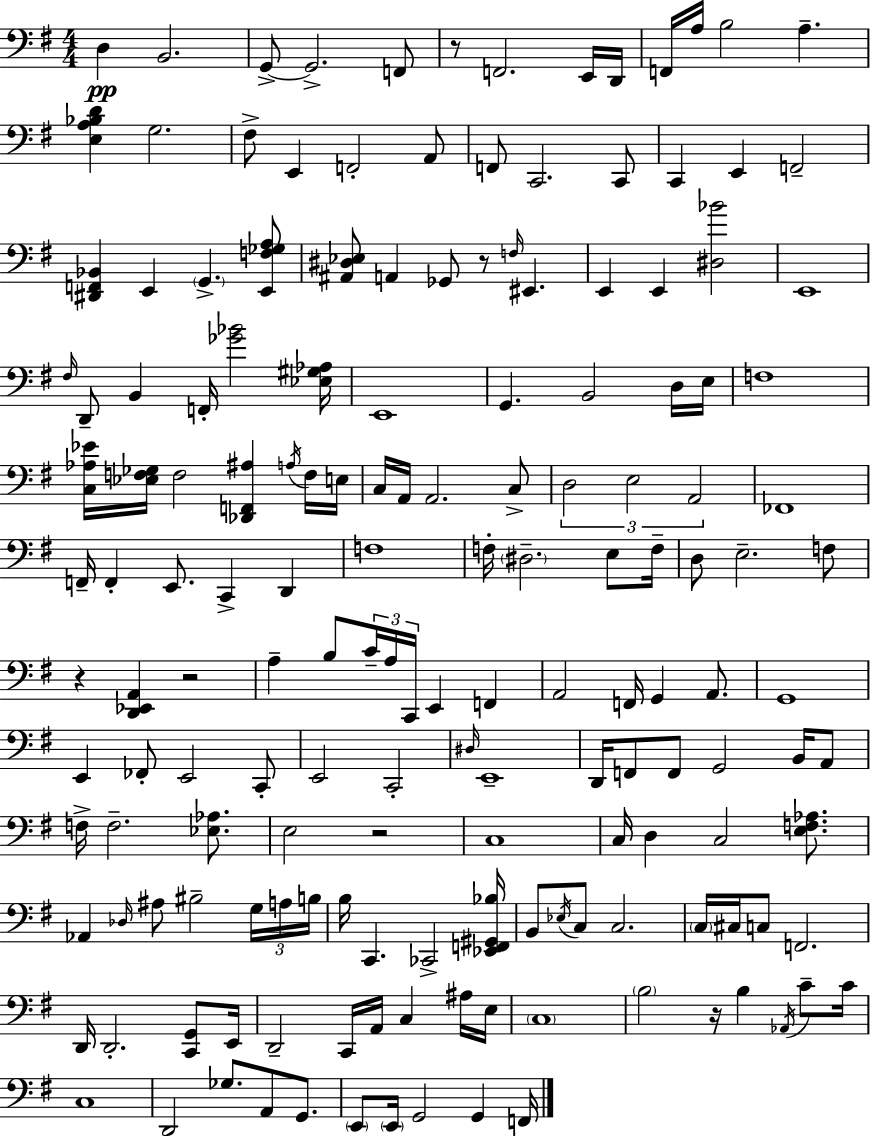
X:1
T:
M:4/4
L:1/8
K:G clef=bass
!pp!D,2 B,,6 | !accent!G,,- !accent!G,,6 =F,, | z =F,,6 E,,/2 D,,/2 | =F,,/2 A,/2 B,4 !tenuto!A,3 |
[E,A,_B,D]2 G,6 | !accent!F, E,,2 .=F,,4 A,, | =F,, C,,6 C,, | C,,2 E,,2 !tenuto!=F,,4 |
[^D,,=F,,_B,,]2 E,,2 !accent!G,,3 [E,,=F,_G,A,] | [^A,,^D,_E,] =A,,2 _G,, z {=F,/2} ^E,,3 | E,,2 E,,2 [^D,_B]4 | E,,8 |
{F,/2} !tenuto!D,, B,,2 .=F,,/2 [_G_B]4 [_E,^G,_A,]/2 | E,,8 | G,,3 B,,4 D,/2 E,/2 | =F,8 |
[C,_A,_E]/2 [_E,=F,_G,]/2 =F,4 [_D,,=F,,^A,]2 {/=A,/2} =F,/2 =E,/2 | C,/2 A,,/2 A,,6 !accent!C, | (3D,4 E,4 A,,4 | _F,,8 |
!tenuto!=F,,/2 .=F,,2 E,,3/2 !accent!C,,2 D,,2 | =F,8 | .=F,/2 !tenuto!^D,6 E, !tenuto!=F,/2 | D, !tenuto!E,6 =F, |
z2 [D,,_E,,A,,]2 z4 | !tenuto!A,2 B, (3!tenuto!C/2 A,/2 C,,/2 E,,2 =F,,2 | A,,4 =F,,/2 G,,2 A,,3/2 | G,,8 |
E,,2 ._F,, E,,4 .C,, | E,,4 .C,,4 | {^D,/2} !tenuto!E,,8 | D,,/2 =F,, =F,, G,,4 B,,/2 A,, |
!accent!=F,/2 !tenuto!=F,6 [_E,_A,]3/2 | E,4 z4 | C,8 | C,/2 D,2 C,4 [E,=F,_A,]3/2 |
_A,,2 {_D,/2} ^A, !tenuto!^B,4 (3G,/2 =A,/2 =B,/2 | B,/2 C,,3 !accent!_C,,4 [_E,,=F,,^G,,_B,]/2 | B,, {/_E,/2} C, C,6 | C,/2 ^C,/2 =C, =F,,6 |
D,,/2 .D,,6 [C,,G,,] E,,/2 | !tenuto!D,,4 C,,/2 A,,/2 C,2 ^A,/2 E,/2 | C,8 | B,4 z/2 B,2 {/_A,,/2} !tenuto!C C/2 |
C,8 | D,,4 _G,3/2 A,, =G,,3/2 | E,, E,,/2 G,,4 G,,2 =F,,/2 |]